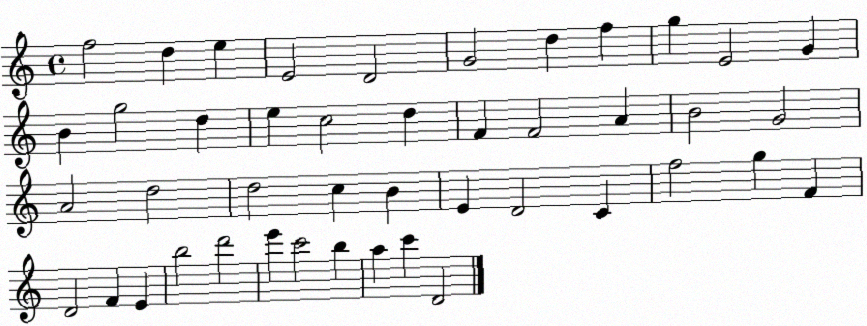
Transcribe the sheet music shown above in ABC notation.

X:1
T:
M:C
L:1/8
K:C
f4 d2 e2 | E4 D4 | G4 d2 f2 | g2 E4 G2 |
B2 g4 d2 | e2 c4 d2 | F2 F4 A2 | B4 G4 |
A4 d4 | d4 c2 B2 | E2 D4 C2 | f4 g2 F2 |
D4 F2 E2 | b4 d'4 | e'2 c'4 b2 | a2 c'2 D4 |]